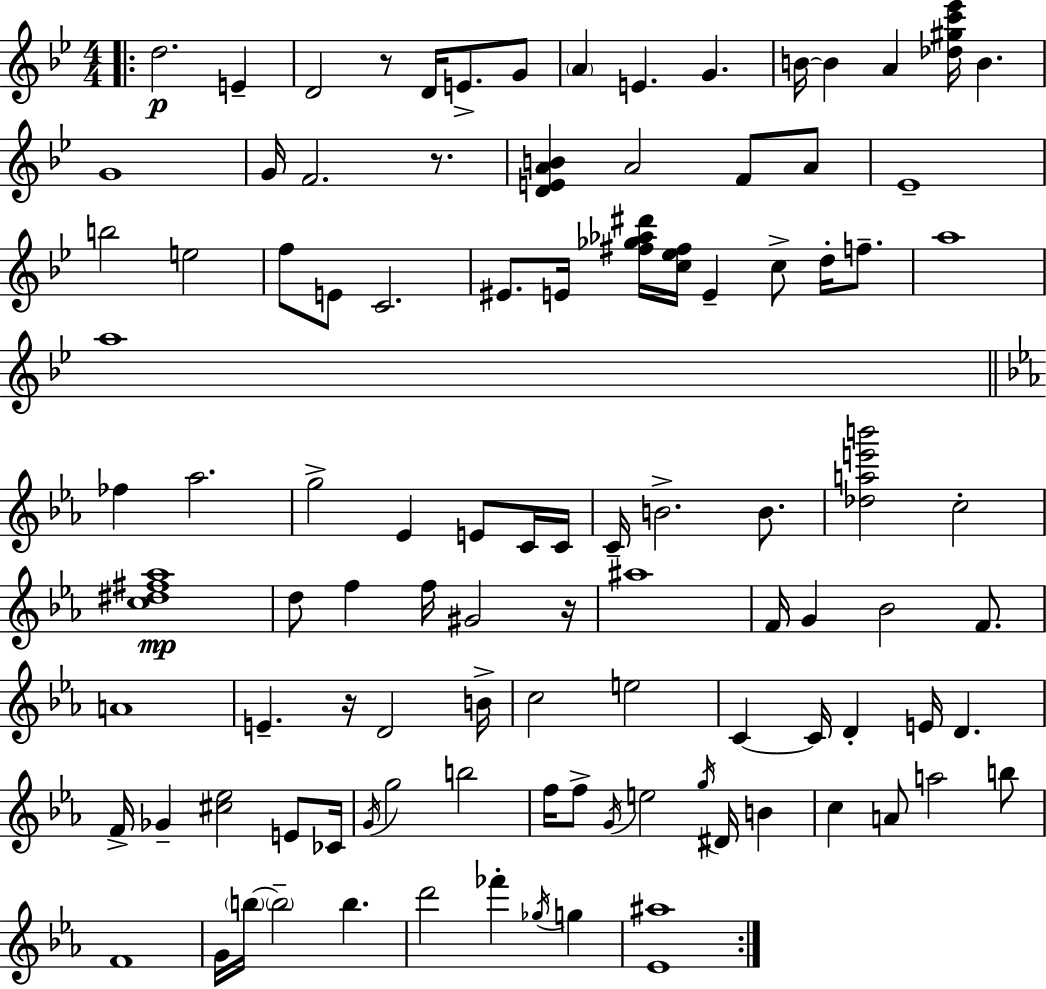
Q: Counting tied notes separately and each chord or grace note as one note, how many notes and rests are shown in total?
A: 103